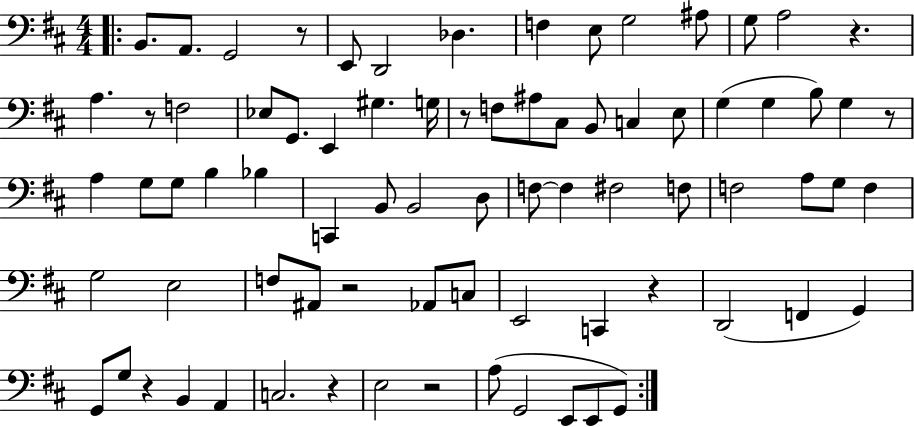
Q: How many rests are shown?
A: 10